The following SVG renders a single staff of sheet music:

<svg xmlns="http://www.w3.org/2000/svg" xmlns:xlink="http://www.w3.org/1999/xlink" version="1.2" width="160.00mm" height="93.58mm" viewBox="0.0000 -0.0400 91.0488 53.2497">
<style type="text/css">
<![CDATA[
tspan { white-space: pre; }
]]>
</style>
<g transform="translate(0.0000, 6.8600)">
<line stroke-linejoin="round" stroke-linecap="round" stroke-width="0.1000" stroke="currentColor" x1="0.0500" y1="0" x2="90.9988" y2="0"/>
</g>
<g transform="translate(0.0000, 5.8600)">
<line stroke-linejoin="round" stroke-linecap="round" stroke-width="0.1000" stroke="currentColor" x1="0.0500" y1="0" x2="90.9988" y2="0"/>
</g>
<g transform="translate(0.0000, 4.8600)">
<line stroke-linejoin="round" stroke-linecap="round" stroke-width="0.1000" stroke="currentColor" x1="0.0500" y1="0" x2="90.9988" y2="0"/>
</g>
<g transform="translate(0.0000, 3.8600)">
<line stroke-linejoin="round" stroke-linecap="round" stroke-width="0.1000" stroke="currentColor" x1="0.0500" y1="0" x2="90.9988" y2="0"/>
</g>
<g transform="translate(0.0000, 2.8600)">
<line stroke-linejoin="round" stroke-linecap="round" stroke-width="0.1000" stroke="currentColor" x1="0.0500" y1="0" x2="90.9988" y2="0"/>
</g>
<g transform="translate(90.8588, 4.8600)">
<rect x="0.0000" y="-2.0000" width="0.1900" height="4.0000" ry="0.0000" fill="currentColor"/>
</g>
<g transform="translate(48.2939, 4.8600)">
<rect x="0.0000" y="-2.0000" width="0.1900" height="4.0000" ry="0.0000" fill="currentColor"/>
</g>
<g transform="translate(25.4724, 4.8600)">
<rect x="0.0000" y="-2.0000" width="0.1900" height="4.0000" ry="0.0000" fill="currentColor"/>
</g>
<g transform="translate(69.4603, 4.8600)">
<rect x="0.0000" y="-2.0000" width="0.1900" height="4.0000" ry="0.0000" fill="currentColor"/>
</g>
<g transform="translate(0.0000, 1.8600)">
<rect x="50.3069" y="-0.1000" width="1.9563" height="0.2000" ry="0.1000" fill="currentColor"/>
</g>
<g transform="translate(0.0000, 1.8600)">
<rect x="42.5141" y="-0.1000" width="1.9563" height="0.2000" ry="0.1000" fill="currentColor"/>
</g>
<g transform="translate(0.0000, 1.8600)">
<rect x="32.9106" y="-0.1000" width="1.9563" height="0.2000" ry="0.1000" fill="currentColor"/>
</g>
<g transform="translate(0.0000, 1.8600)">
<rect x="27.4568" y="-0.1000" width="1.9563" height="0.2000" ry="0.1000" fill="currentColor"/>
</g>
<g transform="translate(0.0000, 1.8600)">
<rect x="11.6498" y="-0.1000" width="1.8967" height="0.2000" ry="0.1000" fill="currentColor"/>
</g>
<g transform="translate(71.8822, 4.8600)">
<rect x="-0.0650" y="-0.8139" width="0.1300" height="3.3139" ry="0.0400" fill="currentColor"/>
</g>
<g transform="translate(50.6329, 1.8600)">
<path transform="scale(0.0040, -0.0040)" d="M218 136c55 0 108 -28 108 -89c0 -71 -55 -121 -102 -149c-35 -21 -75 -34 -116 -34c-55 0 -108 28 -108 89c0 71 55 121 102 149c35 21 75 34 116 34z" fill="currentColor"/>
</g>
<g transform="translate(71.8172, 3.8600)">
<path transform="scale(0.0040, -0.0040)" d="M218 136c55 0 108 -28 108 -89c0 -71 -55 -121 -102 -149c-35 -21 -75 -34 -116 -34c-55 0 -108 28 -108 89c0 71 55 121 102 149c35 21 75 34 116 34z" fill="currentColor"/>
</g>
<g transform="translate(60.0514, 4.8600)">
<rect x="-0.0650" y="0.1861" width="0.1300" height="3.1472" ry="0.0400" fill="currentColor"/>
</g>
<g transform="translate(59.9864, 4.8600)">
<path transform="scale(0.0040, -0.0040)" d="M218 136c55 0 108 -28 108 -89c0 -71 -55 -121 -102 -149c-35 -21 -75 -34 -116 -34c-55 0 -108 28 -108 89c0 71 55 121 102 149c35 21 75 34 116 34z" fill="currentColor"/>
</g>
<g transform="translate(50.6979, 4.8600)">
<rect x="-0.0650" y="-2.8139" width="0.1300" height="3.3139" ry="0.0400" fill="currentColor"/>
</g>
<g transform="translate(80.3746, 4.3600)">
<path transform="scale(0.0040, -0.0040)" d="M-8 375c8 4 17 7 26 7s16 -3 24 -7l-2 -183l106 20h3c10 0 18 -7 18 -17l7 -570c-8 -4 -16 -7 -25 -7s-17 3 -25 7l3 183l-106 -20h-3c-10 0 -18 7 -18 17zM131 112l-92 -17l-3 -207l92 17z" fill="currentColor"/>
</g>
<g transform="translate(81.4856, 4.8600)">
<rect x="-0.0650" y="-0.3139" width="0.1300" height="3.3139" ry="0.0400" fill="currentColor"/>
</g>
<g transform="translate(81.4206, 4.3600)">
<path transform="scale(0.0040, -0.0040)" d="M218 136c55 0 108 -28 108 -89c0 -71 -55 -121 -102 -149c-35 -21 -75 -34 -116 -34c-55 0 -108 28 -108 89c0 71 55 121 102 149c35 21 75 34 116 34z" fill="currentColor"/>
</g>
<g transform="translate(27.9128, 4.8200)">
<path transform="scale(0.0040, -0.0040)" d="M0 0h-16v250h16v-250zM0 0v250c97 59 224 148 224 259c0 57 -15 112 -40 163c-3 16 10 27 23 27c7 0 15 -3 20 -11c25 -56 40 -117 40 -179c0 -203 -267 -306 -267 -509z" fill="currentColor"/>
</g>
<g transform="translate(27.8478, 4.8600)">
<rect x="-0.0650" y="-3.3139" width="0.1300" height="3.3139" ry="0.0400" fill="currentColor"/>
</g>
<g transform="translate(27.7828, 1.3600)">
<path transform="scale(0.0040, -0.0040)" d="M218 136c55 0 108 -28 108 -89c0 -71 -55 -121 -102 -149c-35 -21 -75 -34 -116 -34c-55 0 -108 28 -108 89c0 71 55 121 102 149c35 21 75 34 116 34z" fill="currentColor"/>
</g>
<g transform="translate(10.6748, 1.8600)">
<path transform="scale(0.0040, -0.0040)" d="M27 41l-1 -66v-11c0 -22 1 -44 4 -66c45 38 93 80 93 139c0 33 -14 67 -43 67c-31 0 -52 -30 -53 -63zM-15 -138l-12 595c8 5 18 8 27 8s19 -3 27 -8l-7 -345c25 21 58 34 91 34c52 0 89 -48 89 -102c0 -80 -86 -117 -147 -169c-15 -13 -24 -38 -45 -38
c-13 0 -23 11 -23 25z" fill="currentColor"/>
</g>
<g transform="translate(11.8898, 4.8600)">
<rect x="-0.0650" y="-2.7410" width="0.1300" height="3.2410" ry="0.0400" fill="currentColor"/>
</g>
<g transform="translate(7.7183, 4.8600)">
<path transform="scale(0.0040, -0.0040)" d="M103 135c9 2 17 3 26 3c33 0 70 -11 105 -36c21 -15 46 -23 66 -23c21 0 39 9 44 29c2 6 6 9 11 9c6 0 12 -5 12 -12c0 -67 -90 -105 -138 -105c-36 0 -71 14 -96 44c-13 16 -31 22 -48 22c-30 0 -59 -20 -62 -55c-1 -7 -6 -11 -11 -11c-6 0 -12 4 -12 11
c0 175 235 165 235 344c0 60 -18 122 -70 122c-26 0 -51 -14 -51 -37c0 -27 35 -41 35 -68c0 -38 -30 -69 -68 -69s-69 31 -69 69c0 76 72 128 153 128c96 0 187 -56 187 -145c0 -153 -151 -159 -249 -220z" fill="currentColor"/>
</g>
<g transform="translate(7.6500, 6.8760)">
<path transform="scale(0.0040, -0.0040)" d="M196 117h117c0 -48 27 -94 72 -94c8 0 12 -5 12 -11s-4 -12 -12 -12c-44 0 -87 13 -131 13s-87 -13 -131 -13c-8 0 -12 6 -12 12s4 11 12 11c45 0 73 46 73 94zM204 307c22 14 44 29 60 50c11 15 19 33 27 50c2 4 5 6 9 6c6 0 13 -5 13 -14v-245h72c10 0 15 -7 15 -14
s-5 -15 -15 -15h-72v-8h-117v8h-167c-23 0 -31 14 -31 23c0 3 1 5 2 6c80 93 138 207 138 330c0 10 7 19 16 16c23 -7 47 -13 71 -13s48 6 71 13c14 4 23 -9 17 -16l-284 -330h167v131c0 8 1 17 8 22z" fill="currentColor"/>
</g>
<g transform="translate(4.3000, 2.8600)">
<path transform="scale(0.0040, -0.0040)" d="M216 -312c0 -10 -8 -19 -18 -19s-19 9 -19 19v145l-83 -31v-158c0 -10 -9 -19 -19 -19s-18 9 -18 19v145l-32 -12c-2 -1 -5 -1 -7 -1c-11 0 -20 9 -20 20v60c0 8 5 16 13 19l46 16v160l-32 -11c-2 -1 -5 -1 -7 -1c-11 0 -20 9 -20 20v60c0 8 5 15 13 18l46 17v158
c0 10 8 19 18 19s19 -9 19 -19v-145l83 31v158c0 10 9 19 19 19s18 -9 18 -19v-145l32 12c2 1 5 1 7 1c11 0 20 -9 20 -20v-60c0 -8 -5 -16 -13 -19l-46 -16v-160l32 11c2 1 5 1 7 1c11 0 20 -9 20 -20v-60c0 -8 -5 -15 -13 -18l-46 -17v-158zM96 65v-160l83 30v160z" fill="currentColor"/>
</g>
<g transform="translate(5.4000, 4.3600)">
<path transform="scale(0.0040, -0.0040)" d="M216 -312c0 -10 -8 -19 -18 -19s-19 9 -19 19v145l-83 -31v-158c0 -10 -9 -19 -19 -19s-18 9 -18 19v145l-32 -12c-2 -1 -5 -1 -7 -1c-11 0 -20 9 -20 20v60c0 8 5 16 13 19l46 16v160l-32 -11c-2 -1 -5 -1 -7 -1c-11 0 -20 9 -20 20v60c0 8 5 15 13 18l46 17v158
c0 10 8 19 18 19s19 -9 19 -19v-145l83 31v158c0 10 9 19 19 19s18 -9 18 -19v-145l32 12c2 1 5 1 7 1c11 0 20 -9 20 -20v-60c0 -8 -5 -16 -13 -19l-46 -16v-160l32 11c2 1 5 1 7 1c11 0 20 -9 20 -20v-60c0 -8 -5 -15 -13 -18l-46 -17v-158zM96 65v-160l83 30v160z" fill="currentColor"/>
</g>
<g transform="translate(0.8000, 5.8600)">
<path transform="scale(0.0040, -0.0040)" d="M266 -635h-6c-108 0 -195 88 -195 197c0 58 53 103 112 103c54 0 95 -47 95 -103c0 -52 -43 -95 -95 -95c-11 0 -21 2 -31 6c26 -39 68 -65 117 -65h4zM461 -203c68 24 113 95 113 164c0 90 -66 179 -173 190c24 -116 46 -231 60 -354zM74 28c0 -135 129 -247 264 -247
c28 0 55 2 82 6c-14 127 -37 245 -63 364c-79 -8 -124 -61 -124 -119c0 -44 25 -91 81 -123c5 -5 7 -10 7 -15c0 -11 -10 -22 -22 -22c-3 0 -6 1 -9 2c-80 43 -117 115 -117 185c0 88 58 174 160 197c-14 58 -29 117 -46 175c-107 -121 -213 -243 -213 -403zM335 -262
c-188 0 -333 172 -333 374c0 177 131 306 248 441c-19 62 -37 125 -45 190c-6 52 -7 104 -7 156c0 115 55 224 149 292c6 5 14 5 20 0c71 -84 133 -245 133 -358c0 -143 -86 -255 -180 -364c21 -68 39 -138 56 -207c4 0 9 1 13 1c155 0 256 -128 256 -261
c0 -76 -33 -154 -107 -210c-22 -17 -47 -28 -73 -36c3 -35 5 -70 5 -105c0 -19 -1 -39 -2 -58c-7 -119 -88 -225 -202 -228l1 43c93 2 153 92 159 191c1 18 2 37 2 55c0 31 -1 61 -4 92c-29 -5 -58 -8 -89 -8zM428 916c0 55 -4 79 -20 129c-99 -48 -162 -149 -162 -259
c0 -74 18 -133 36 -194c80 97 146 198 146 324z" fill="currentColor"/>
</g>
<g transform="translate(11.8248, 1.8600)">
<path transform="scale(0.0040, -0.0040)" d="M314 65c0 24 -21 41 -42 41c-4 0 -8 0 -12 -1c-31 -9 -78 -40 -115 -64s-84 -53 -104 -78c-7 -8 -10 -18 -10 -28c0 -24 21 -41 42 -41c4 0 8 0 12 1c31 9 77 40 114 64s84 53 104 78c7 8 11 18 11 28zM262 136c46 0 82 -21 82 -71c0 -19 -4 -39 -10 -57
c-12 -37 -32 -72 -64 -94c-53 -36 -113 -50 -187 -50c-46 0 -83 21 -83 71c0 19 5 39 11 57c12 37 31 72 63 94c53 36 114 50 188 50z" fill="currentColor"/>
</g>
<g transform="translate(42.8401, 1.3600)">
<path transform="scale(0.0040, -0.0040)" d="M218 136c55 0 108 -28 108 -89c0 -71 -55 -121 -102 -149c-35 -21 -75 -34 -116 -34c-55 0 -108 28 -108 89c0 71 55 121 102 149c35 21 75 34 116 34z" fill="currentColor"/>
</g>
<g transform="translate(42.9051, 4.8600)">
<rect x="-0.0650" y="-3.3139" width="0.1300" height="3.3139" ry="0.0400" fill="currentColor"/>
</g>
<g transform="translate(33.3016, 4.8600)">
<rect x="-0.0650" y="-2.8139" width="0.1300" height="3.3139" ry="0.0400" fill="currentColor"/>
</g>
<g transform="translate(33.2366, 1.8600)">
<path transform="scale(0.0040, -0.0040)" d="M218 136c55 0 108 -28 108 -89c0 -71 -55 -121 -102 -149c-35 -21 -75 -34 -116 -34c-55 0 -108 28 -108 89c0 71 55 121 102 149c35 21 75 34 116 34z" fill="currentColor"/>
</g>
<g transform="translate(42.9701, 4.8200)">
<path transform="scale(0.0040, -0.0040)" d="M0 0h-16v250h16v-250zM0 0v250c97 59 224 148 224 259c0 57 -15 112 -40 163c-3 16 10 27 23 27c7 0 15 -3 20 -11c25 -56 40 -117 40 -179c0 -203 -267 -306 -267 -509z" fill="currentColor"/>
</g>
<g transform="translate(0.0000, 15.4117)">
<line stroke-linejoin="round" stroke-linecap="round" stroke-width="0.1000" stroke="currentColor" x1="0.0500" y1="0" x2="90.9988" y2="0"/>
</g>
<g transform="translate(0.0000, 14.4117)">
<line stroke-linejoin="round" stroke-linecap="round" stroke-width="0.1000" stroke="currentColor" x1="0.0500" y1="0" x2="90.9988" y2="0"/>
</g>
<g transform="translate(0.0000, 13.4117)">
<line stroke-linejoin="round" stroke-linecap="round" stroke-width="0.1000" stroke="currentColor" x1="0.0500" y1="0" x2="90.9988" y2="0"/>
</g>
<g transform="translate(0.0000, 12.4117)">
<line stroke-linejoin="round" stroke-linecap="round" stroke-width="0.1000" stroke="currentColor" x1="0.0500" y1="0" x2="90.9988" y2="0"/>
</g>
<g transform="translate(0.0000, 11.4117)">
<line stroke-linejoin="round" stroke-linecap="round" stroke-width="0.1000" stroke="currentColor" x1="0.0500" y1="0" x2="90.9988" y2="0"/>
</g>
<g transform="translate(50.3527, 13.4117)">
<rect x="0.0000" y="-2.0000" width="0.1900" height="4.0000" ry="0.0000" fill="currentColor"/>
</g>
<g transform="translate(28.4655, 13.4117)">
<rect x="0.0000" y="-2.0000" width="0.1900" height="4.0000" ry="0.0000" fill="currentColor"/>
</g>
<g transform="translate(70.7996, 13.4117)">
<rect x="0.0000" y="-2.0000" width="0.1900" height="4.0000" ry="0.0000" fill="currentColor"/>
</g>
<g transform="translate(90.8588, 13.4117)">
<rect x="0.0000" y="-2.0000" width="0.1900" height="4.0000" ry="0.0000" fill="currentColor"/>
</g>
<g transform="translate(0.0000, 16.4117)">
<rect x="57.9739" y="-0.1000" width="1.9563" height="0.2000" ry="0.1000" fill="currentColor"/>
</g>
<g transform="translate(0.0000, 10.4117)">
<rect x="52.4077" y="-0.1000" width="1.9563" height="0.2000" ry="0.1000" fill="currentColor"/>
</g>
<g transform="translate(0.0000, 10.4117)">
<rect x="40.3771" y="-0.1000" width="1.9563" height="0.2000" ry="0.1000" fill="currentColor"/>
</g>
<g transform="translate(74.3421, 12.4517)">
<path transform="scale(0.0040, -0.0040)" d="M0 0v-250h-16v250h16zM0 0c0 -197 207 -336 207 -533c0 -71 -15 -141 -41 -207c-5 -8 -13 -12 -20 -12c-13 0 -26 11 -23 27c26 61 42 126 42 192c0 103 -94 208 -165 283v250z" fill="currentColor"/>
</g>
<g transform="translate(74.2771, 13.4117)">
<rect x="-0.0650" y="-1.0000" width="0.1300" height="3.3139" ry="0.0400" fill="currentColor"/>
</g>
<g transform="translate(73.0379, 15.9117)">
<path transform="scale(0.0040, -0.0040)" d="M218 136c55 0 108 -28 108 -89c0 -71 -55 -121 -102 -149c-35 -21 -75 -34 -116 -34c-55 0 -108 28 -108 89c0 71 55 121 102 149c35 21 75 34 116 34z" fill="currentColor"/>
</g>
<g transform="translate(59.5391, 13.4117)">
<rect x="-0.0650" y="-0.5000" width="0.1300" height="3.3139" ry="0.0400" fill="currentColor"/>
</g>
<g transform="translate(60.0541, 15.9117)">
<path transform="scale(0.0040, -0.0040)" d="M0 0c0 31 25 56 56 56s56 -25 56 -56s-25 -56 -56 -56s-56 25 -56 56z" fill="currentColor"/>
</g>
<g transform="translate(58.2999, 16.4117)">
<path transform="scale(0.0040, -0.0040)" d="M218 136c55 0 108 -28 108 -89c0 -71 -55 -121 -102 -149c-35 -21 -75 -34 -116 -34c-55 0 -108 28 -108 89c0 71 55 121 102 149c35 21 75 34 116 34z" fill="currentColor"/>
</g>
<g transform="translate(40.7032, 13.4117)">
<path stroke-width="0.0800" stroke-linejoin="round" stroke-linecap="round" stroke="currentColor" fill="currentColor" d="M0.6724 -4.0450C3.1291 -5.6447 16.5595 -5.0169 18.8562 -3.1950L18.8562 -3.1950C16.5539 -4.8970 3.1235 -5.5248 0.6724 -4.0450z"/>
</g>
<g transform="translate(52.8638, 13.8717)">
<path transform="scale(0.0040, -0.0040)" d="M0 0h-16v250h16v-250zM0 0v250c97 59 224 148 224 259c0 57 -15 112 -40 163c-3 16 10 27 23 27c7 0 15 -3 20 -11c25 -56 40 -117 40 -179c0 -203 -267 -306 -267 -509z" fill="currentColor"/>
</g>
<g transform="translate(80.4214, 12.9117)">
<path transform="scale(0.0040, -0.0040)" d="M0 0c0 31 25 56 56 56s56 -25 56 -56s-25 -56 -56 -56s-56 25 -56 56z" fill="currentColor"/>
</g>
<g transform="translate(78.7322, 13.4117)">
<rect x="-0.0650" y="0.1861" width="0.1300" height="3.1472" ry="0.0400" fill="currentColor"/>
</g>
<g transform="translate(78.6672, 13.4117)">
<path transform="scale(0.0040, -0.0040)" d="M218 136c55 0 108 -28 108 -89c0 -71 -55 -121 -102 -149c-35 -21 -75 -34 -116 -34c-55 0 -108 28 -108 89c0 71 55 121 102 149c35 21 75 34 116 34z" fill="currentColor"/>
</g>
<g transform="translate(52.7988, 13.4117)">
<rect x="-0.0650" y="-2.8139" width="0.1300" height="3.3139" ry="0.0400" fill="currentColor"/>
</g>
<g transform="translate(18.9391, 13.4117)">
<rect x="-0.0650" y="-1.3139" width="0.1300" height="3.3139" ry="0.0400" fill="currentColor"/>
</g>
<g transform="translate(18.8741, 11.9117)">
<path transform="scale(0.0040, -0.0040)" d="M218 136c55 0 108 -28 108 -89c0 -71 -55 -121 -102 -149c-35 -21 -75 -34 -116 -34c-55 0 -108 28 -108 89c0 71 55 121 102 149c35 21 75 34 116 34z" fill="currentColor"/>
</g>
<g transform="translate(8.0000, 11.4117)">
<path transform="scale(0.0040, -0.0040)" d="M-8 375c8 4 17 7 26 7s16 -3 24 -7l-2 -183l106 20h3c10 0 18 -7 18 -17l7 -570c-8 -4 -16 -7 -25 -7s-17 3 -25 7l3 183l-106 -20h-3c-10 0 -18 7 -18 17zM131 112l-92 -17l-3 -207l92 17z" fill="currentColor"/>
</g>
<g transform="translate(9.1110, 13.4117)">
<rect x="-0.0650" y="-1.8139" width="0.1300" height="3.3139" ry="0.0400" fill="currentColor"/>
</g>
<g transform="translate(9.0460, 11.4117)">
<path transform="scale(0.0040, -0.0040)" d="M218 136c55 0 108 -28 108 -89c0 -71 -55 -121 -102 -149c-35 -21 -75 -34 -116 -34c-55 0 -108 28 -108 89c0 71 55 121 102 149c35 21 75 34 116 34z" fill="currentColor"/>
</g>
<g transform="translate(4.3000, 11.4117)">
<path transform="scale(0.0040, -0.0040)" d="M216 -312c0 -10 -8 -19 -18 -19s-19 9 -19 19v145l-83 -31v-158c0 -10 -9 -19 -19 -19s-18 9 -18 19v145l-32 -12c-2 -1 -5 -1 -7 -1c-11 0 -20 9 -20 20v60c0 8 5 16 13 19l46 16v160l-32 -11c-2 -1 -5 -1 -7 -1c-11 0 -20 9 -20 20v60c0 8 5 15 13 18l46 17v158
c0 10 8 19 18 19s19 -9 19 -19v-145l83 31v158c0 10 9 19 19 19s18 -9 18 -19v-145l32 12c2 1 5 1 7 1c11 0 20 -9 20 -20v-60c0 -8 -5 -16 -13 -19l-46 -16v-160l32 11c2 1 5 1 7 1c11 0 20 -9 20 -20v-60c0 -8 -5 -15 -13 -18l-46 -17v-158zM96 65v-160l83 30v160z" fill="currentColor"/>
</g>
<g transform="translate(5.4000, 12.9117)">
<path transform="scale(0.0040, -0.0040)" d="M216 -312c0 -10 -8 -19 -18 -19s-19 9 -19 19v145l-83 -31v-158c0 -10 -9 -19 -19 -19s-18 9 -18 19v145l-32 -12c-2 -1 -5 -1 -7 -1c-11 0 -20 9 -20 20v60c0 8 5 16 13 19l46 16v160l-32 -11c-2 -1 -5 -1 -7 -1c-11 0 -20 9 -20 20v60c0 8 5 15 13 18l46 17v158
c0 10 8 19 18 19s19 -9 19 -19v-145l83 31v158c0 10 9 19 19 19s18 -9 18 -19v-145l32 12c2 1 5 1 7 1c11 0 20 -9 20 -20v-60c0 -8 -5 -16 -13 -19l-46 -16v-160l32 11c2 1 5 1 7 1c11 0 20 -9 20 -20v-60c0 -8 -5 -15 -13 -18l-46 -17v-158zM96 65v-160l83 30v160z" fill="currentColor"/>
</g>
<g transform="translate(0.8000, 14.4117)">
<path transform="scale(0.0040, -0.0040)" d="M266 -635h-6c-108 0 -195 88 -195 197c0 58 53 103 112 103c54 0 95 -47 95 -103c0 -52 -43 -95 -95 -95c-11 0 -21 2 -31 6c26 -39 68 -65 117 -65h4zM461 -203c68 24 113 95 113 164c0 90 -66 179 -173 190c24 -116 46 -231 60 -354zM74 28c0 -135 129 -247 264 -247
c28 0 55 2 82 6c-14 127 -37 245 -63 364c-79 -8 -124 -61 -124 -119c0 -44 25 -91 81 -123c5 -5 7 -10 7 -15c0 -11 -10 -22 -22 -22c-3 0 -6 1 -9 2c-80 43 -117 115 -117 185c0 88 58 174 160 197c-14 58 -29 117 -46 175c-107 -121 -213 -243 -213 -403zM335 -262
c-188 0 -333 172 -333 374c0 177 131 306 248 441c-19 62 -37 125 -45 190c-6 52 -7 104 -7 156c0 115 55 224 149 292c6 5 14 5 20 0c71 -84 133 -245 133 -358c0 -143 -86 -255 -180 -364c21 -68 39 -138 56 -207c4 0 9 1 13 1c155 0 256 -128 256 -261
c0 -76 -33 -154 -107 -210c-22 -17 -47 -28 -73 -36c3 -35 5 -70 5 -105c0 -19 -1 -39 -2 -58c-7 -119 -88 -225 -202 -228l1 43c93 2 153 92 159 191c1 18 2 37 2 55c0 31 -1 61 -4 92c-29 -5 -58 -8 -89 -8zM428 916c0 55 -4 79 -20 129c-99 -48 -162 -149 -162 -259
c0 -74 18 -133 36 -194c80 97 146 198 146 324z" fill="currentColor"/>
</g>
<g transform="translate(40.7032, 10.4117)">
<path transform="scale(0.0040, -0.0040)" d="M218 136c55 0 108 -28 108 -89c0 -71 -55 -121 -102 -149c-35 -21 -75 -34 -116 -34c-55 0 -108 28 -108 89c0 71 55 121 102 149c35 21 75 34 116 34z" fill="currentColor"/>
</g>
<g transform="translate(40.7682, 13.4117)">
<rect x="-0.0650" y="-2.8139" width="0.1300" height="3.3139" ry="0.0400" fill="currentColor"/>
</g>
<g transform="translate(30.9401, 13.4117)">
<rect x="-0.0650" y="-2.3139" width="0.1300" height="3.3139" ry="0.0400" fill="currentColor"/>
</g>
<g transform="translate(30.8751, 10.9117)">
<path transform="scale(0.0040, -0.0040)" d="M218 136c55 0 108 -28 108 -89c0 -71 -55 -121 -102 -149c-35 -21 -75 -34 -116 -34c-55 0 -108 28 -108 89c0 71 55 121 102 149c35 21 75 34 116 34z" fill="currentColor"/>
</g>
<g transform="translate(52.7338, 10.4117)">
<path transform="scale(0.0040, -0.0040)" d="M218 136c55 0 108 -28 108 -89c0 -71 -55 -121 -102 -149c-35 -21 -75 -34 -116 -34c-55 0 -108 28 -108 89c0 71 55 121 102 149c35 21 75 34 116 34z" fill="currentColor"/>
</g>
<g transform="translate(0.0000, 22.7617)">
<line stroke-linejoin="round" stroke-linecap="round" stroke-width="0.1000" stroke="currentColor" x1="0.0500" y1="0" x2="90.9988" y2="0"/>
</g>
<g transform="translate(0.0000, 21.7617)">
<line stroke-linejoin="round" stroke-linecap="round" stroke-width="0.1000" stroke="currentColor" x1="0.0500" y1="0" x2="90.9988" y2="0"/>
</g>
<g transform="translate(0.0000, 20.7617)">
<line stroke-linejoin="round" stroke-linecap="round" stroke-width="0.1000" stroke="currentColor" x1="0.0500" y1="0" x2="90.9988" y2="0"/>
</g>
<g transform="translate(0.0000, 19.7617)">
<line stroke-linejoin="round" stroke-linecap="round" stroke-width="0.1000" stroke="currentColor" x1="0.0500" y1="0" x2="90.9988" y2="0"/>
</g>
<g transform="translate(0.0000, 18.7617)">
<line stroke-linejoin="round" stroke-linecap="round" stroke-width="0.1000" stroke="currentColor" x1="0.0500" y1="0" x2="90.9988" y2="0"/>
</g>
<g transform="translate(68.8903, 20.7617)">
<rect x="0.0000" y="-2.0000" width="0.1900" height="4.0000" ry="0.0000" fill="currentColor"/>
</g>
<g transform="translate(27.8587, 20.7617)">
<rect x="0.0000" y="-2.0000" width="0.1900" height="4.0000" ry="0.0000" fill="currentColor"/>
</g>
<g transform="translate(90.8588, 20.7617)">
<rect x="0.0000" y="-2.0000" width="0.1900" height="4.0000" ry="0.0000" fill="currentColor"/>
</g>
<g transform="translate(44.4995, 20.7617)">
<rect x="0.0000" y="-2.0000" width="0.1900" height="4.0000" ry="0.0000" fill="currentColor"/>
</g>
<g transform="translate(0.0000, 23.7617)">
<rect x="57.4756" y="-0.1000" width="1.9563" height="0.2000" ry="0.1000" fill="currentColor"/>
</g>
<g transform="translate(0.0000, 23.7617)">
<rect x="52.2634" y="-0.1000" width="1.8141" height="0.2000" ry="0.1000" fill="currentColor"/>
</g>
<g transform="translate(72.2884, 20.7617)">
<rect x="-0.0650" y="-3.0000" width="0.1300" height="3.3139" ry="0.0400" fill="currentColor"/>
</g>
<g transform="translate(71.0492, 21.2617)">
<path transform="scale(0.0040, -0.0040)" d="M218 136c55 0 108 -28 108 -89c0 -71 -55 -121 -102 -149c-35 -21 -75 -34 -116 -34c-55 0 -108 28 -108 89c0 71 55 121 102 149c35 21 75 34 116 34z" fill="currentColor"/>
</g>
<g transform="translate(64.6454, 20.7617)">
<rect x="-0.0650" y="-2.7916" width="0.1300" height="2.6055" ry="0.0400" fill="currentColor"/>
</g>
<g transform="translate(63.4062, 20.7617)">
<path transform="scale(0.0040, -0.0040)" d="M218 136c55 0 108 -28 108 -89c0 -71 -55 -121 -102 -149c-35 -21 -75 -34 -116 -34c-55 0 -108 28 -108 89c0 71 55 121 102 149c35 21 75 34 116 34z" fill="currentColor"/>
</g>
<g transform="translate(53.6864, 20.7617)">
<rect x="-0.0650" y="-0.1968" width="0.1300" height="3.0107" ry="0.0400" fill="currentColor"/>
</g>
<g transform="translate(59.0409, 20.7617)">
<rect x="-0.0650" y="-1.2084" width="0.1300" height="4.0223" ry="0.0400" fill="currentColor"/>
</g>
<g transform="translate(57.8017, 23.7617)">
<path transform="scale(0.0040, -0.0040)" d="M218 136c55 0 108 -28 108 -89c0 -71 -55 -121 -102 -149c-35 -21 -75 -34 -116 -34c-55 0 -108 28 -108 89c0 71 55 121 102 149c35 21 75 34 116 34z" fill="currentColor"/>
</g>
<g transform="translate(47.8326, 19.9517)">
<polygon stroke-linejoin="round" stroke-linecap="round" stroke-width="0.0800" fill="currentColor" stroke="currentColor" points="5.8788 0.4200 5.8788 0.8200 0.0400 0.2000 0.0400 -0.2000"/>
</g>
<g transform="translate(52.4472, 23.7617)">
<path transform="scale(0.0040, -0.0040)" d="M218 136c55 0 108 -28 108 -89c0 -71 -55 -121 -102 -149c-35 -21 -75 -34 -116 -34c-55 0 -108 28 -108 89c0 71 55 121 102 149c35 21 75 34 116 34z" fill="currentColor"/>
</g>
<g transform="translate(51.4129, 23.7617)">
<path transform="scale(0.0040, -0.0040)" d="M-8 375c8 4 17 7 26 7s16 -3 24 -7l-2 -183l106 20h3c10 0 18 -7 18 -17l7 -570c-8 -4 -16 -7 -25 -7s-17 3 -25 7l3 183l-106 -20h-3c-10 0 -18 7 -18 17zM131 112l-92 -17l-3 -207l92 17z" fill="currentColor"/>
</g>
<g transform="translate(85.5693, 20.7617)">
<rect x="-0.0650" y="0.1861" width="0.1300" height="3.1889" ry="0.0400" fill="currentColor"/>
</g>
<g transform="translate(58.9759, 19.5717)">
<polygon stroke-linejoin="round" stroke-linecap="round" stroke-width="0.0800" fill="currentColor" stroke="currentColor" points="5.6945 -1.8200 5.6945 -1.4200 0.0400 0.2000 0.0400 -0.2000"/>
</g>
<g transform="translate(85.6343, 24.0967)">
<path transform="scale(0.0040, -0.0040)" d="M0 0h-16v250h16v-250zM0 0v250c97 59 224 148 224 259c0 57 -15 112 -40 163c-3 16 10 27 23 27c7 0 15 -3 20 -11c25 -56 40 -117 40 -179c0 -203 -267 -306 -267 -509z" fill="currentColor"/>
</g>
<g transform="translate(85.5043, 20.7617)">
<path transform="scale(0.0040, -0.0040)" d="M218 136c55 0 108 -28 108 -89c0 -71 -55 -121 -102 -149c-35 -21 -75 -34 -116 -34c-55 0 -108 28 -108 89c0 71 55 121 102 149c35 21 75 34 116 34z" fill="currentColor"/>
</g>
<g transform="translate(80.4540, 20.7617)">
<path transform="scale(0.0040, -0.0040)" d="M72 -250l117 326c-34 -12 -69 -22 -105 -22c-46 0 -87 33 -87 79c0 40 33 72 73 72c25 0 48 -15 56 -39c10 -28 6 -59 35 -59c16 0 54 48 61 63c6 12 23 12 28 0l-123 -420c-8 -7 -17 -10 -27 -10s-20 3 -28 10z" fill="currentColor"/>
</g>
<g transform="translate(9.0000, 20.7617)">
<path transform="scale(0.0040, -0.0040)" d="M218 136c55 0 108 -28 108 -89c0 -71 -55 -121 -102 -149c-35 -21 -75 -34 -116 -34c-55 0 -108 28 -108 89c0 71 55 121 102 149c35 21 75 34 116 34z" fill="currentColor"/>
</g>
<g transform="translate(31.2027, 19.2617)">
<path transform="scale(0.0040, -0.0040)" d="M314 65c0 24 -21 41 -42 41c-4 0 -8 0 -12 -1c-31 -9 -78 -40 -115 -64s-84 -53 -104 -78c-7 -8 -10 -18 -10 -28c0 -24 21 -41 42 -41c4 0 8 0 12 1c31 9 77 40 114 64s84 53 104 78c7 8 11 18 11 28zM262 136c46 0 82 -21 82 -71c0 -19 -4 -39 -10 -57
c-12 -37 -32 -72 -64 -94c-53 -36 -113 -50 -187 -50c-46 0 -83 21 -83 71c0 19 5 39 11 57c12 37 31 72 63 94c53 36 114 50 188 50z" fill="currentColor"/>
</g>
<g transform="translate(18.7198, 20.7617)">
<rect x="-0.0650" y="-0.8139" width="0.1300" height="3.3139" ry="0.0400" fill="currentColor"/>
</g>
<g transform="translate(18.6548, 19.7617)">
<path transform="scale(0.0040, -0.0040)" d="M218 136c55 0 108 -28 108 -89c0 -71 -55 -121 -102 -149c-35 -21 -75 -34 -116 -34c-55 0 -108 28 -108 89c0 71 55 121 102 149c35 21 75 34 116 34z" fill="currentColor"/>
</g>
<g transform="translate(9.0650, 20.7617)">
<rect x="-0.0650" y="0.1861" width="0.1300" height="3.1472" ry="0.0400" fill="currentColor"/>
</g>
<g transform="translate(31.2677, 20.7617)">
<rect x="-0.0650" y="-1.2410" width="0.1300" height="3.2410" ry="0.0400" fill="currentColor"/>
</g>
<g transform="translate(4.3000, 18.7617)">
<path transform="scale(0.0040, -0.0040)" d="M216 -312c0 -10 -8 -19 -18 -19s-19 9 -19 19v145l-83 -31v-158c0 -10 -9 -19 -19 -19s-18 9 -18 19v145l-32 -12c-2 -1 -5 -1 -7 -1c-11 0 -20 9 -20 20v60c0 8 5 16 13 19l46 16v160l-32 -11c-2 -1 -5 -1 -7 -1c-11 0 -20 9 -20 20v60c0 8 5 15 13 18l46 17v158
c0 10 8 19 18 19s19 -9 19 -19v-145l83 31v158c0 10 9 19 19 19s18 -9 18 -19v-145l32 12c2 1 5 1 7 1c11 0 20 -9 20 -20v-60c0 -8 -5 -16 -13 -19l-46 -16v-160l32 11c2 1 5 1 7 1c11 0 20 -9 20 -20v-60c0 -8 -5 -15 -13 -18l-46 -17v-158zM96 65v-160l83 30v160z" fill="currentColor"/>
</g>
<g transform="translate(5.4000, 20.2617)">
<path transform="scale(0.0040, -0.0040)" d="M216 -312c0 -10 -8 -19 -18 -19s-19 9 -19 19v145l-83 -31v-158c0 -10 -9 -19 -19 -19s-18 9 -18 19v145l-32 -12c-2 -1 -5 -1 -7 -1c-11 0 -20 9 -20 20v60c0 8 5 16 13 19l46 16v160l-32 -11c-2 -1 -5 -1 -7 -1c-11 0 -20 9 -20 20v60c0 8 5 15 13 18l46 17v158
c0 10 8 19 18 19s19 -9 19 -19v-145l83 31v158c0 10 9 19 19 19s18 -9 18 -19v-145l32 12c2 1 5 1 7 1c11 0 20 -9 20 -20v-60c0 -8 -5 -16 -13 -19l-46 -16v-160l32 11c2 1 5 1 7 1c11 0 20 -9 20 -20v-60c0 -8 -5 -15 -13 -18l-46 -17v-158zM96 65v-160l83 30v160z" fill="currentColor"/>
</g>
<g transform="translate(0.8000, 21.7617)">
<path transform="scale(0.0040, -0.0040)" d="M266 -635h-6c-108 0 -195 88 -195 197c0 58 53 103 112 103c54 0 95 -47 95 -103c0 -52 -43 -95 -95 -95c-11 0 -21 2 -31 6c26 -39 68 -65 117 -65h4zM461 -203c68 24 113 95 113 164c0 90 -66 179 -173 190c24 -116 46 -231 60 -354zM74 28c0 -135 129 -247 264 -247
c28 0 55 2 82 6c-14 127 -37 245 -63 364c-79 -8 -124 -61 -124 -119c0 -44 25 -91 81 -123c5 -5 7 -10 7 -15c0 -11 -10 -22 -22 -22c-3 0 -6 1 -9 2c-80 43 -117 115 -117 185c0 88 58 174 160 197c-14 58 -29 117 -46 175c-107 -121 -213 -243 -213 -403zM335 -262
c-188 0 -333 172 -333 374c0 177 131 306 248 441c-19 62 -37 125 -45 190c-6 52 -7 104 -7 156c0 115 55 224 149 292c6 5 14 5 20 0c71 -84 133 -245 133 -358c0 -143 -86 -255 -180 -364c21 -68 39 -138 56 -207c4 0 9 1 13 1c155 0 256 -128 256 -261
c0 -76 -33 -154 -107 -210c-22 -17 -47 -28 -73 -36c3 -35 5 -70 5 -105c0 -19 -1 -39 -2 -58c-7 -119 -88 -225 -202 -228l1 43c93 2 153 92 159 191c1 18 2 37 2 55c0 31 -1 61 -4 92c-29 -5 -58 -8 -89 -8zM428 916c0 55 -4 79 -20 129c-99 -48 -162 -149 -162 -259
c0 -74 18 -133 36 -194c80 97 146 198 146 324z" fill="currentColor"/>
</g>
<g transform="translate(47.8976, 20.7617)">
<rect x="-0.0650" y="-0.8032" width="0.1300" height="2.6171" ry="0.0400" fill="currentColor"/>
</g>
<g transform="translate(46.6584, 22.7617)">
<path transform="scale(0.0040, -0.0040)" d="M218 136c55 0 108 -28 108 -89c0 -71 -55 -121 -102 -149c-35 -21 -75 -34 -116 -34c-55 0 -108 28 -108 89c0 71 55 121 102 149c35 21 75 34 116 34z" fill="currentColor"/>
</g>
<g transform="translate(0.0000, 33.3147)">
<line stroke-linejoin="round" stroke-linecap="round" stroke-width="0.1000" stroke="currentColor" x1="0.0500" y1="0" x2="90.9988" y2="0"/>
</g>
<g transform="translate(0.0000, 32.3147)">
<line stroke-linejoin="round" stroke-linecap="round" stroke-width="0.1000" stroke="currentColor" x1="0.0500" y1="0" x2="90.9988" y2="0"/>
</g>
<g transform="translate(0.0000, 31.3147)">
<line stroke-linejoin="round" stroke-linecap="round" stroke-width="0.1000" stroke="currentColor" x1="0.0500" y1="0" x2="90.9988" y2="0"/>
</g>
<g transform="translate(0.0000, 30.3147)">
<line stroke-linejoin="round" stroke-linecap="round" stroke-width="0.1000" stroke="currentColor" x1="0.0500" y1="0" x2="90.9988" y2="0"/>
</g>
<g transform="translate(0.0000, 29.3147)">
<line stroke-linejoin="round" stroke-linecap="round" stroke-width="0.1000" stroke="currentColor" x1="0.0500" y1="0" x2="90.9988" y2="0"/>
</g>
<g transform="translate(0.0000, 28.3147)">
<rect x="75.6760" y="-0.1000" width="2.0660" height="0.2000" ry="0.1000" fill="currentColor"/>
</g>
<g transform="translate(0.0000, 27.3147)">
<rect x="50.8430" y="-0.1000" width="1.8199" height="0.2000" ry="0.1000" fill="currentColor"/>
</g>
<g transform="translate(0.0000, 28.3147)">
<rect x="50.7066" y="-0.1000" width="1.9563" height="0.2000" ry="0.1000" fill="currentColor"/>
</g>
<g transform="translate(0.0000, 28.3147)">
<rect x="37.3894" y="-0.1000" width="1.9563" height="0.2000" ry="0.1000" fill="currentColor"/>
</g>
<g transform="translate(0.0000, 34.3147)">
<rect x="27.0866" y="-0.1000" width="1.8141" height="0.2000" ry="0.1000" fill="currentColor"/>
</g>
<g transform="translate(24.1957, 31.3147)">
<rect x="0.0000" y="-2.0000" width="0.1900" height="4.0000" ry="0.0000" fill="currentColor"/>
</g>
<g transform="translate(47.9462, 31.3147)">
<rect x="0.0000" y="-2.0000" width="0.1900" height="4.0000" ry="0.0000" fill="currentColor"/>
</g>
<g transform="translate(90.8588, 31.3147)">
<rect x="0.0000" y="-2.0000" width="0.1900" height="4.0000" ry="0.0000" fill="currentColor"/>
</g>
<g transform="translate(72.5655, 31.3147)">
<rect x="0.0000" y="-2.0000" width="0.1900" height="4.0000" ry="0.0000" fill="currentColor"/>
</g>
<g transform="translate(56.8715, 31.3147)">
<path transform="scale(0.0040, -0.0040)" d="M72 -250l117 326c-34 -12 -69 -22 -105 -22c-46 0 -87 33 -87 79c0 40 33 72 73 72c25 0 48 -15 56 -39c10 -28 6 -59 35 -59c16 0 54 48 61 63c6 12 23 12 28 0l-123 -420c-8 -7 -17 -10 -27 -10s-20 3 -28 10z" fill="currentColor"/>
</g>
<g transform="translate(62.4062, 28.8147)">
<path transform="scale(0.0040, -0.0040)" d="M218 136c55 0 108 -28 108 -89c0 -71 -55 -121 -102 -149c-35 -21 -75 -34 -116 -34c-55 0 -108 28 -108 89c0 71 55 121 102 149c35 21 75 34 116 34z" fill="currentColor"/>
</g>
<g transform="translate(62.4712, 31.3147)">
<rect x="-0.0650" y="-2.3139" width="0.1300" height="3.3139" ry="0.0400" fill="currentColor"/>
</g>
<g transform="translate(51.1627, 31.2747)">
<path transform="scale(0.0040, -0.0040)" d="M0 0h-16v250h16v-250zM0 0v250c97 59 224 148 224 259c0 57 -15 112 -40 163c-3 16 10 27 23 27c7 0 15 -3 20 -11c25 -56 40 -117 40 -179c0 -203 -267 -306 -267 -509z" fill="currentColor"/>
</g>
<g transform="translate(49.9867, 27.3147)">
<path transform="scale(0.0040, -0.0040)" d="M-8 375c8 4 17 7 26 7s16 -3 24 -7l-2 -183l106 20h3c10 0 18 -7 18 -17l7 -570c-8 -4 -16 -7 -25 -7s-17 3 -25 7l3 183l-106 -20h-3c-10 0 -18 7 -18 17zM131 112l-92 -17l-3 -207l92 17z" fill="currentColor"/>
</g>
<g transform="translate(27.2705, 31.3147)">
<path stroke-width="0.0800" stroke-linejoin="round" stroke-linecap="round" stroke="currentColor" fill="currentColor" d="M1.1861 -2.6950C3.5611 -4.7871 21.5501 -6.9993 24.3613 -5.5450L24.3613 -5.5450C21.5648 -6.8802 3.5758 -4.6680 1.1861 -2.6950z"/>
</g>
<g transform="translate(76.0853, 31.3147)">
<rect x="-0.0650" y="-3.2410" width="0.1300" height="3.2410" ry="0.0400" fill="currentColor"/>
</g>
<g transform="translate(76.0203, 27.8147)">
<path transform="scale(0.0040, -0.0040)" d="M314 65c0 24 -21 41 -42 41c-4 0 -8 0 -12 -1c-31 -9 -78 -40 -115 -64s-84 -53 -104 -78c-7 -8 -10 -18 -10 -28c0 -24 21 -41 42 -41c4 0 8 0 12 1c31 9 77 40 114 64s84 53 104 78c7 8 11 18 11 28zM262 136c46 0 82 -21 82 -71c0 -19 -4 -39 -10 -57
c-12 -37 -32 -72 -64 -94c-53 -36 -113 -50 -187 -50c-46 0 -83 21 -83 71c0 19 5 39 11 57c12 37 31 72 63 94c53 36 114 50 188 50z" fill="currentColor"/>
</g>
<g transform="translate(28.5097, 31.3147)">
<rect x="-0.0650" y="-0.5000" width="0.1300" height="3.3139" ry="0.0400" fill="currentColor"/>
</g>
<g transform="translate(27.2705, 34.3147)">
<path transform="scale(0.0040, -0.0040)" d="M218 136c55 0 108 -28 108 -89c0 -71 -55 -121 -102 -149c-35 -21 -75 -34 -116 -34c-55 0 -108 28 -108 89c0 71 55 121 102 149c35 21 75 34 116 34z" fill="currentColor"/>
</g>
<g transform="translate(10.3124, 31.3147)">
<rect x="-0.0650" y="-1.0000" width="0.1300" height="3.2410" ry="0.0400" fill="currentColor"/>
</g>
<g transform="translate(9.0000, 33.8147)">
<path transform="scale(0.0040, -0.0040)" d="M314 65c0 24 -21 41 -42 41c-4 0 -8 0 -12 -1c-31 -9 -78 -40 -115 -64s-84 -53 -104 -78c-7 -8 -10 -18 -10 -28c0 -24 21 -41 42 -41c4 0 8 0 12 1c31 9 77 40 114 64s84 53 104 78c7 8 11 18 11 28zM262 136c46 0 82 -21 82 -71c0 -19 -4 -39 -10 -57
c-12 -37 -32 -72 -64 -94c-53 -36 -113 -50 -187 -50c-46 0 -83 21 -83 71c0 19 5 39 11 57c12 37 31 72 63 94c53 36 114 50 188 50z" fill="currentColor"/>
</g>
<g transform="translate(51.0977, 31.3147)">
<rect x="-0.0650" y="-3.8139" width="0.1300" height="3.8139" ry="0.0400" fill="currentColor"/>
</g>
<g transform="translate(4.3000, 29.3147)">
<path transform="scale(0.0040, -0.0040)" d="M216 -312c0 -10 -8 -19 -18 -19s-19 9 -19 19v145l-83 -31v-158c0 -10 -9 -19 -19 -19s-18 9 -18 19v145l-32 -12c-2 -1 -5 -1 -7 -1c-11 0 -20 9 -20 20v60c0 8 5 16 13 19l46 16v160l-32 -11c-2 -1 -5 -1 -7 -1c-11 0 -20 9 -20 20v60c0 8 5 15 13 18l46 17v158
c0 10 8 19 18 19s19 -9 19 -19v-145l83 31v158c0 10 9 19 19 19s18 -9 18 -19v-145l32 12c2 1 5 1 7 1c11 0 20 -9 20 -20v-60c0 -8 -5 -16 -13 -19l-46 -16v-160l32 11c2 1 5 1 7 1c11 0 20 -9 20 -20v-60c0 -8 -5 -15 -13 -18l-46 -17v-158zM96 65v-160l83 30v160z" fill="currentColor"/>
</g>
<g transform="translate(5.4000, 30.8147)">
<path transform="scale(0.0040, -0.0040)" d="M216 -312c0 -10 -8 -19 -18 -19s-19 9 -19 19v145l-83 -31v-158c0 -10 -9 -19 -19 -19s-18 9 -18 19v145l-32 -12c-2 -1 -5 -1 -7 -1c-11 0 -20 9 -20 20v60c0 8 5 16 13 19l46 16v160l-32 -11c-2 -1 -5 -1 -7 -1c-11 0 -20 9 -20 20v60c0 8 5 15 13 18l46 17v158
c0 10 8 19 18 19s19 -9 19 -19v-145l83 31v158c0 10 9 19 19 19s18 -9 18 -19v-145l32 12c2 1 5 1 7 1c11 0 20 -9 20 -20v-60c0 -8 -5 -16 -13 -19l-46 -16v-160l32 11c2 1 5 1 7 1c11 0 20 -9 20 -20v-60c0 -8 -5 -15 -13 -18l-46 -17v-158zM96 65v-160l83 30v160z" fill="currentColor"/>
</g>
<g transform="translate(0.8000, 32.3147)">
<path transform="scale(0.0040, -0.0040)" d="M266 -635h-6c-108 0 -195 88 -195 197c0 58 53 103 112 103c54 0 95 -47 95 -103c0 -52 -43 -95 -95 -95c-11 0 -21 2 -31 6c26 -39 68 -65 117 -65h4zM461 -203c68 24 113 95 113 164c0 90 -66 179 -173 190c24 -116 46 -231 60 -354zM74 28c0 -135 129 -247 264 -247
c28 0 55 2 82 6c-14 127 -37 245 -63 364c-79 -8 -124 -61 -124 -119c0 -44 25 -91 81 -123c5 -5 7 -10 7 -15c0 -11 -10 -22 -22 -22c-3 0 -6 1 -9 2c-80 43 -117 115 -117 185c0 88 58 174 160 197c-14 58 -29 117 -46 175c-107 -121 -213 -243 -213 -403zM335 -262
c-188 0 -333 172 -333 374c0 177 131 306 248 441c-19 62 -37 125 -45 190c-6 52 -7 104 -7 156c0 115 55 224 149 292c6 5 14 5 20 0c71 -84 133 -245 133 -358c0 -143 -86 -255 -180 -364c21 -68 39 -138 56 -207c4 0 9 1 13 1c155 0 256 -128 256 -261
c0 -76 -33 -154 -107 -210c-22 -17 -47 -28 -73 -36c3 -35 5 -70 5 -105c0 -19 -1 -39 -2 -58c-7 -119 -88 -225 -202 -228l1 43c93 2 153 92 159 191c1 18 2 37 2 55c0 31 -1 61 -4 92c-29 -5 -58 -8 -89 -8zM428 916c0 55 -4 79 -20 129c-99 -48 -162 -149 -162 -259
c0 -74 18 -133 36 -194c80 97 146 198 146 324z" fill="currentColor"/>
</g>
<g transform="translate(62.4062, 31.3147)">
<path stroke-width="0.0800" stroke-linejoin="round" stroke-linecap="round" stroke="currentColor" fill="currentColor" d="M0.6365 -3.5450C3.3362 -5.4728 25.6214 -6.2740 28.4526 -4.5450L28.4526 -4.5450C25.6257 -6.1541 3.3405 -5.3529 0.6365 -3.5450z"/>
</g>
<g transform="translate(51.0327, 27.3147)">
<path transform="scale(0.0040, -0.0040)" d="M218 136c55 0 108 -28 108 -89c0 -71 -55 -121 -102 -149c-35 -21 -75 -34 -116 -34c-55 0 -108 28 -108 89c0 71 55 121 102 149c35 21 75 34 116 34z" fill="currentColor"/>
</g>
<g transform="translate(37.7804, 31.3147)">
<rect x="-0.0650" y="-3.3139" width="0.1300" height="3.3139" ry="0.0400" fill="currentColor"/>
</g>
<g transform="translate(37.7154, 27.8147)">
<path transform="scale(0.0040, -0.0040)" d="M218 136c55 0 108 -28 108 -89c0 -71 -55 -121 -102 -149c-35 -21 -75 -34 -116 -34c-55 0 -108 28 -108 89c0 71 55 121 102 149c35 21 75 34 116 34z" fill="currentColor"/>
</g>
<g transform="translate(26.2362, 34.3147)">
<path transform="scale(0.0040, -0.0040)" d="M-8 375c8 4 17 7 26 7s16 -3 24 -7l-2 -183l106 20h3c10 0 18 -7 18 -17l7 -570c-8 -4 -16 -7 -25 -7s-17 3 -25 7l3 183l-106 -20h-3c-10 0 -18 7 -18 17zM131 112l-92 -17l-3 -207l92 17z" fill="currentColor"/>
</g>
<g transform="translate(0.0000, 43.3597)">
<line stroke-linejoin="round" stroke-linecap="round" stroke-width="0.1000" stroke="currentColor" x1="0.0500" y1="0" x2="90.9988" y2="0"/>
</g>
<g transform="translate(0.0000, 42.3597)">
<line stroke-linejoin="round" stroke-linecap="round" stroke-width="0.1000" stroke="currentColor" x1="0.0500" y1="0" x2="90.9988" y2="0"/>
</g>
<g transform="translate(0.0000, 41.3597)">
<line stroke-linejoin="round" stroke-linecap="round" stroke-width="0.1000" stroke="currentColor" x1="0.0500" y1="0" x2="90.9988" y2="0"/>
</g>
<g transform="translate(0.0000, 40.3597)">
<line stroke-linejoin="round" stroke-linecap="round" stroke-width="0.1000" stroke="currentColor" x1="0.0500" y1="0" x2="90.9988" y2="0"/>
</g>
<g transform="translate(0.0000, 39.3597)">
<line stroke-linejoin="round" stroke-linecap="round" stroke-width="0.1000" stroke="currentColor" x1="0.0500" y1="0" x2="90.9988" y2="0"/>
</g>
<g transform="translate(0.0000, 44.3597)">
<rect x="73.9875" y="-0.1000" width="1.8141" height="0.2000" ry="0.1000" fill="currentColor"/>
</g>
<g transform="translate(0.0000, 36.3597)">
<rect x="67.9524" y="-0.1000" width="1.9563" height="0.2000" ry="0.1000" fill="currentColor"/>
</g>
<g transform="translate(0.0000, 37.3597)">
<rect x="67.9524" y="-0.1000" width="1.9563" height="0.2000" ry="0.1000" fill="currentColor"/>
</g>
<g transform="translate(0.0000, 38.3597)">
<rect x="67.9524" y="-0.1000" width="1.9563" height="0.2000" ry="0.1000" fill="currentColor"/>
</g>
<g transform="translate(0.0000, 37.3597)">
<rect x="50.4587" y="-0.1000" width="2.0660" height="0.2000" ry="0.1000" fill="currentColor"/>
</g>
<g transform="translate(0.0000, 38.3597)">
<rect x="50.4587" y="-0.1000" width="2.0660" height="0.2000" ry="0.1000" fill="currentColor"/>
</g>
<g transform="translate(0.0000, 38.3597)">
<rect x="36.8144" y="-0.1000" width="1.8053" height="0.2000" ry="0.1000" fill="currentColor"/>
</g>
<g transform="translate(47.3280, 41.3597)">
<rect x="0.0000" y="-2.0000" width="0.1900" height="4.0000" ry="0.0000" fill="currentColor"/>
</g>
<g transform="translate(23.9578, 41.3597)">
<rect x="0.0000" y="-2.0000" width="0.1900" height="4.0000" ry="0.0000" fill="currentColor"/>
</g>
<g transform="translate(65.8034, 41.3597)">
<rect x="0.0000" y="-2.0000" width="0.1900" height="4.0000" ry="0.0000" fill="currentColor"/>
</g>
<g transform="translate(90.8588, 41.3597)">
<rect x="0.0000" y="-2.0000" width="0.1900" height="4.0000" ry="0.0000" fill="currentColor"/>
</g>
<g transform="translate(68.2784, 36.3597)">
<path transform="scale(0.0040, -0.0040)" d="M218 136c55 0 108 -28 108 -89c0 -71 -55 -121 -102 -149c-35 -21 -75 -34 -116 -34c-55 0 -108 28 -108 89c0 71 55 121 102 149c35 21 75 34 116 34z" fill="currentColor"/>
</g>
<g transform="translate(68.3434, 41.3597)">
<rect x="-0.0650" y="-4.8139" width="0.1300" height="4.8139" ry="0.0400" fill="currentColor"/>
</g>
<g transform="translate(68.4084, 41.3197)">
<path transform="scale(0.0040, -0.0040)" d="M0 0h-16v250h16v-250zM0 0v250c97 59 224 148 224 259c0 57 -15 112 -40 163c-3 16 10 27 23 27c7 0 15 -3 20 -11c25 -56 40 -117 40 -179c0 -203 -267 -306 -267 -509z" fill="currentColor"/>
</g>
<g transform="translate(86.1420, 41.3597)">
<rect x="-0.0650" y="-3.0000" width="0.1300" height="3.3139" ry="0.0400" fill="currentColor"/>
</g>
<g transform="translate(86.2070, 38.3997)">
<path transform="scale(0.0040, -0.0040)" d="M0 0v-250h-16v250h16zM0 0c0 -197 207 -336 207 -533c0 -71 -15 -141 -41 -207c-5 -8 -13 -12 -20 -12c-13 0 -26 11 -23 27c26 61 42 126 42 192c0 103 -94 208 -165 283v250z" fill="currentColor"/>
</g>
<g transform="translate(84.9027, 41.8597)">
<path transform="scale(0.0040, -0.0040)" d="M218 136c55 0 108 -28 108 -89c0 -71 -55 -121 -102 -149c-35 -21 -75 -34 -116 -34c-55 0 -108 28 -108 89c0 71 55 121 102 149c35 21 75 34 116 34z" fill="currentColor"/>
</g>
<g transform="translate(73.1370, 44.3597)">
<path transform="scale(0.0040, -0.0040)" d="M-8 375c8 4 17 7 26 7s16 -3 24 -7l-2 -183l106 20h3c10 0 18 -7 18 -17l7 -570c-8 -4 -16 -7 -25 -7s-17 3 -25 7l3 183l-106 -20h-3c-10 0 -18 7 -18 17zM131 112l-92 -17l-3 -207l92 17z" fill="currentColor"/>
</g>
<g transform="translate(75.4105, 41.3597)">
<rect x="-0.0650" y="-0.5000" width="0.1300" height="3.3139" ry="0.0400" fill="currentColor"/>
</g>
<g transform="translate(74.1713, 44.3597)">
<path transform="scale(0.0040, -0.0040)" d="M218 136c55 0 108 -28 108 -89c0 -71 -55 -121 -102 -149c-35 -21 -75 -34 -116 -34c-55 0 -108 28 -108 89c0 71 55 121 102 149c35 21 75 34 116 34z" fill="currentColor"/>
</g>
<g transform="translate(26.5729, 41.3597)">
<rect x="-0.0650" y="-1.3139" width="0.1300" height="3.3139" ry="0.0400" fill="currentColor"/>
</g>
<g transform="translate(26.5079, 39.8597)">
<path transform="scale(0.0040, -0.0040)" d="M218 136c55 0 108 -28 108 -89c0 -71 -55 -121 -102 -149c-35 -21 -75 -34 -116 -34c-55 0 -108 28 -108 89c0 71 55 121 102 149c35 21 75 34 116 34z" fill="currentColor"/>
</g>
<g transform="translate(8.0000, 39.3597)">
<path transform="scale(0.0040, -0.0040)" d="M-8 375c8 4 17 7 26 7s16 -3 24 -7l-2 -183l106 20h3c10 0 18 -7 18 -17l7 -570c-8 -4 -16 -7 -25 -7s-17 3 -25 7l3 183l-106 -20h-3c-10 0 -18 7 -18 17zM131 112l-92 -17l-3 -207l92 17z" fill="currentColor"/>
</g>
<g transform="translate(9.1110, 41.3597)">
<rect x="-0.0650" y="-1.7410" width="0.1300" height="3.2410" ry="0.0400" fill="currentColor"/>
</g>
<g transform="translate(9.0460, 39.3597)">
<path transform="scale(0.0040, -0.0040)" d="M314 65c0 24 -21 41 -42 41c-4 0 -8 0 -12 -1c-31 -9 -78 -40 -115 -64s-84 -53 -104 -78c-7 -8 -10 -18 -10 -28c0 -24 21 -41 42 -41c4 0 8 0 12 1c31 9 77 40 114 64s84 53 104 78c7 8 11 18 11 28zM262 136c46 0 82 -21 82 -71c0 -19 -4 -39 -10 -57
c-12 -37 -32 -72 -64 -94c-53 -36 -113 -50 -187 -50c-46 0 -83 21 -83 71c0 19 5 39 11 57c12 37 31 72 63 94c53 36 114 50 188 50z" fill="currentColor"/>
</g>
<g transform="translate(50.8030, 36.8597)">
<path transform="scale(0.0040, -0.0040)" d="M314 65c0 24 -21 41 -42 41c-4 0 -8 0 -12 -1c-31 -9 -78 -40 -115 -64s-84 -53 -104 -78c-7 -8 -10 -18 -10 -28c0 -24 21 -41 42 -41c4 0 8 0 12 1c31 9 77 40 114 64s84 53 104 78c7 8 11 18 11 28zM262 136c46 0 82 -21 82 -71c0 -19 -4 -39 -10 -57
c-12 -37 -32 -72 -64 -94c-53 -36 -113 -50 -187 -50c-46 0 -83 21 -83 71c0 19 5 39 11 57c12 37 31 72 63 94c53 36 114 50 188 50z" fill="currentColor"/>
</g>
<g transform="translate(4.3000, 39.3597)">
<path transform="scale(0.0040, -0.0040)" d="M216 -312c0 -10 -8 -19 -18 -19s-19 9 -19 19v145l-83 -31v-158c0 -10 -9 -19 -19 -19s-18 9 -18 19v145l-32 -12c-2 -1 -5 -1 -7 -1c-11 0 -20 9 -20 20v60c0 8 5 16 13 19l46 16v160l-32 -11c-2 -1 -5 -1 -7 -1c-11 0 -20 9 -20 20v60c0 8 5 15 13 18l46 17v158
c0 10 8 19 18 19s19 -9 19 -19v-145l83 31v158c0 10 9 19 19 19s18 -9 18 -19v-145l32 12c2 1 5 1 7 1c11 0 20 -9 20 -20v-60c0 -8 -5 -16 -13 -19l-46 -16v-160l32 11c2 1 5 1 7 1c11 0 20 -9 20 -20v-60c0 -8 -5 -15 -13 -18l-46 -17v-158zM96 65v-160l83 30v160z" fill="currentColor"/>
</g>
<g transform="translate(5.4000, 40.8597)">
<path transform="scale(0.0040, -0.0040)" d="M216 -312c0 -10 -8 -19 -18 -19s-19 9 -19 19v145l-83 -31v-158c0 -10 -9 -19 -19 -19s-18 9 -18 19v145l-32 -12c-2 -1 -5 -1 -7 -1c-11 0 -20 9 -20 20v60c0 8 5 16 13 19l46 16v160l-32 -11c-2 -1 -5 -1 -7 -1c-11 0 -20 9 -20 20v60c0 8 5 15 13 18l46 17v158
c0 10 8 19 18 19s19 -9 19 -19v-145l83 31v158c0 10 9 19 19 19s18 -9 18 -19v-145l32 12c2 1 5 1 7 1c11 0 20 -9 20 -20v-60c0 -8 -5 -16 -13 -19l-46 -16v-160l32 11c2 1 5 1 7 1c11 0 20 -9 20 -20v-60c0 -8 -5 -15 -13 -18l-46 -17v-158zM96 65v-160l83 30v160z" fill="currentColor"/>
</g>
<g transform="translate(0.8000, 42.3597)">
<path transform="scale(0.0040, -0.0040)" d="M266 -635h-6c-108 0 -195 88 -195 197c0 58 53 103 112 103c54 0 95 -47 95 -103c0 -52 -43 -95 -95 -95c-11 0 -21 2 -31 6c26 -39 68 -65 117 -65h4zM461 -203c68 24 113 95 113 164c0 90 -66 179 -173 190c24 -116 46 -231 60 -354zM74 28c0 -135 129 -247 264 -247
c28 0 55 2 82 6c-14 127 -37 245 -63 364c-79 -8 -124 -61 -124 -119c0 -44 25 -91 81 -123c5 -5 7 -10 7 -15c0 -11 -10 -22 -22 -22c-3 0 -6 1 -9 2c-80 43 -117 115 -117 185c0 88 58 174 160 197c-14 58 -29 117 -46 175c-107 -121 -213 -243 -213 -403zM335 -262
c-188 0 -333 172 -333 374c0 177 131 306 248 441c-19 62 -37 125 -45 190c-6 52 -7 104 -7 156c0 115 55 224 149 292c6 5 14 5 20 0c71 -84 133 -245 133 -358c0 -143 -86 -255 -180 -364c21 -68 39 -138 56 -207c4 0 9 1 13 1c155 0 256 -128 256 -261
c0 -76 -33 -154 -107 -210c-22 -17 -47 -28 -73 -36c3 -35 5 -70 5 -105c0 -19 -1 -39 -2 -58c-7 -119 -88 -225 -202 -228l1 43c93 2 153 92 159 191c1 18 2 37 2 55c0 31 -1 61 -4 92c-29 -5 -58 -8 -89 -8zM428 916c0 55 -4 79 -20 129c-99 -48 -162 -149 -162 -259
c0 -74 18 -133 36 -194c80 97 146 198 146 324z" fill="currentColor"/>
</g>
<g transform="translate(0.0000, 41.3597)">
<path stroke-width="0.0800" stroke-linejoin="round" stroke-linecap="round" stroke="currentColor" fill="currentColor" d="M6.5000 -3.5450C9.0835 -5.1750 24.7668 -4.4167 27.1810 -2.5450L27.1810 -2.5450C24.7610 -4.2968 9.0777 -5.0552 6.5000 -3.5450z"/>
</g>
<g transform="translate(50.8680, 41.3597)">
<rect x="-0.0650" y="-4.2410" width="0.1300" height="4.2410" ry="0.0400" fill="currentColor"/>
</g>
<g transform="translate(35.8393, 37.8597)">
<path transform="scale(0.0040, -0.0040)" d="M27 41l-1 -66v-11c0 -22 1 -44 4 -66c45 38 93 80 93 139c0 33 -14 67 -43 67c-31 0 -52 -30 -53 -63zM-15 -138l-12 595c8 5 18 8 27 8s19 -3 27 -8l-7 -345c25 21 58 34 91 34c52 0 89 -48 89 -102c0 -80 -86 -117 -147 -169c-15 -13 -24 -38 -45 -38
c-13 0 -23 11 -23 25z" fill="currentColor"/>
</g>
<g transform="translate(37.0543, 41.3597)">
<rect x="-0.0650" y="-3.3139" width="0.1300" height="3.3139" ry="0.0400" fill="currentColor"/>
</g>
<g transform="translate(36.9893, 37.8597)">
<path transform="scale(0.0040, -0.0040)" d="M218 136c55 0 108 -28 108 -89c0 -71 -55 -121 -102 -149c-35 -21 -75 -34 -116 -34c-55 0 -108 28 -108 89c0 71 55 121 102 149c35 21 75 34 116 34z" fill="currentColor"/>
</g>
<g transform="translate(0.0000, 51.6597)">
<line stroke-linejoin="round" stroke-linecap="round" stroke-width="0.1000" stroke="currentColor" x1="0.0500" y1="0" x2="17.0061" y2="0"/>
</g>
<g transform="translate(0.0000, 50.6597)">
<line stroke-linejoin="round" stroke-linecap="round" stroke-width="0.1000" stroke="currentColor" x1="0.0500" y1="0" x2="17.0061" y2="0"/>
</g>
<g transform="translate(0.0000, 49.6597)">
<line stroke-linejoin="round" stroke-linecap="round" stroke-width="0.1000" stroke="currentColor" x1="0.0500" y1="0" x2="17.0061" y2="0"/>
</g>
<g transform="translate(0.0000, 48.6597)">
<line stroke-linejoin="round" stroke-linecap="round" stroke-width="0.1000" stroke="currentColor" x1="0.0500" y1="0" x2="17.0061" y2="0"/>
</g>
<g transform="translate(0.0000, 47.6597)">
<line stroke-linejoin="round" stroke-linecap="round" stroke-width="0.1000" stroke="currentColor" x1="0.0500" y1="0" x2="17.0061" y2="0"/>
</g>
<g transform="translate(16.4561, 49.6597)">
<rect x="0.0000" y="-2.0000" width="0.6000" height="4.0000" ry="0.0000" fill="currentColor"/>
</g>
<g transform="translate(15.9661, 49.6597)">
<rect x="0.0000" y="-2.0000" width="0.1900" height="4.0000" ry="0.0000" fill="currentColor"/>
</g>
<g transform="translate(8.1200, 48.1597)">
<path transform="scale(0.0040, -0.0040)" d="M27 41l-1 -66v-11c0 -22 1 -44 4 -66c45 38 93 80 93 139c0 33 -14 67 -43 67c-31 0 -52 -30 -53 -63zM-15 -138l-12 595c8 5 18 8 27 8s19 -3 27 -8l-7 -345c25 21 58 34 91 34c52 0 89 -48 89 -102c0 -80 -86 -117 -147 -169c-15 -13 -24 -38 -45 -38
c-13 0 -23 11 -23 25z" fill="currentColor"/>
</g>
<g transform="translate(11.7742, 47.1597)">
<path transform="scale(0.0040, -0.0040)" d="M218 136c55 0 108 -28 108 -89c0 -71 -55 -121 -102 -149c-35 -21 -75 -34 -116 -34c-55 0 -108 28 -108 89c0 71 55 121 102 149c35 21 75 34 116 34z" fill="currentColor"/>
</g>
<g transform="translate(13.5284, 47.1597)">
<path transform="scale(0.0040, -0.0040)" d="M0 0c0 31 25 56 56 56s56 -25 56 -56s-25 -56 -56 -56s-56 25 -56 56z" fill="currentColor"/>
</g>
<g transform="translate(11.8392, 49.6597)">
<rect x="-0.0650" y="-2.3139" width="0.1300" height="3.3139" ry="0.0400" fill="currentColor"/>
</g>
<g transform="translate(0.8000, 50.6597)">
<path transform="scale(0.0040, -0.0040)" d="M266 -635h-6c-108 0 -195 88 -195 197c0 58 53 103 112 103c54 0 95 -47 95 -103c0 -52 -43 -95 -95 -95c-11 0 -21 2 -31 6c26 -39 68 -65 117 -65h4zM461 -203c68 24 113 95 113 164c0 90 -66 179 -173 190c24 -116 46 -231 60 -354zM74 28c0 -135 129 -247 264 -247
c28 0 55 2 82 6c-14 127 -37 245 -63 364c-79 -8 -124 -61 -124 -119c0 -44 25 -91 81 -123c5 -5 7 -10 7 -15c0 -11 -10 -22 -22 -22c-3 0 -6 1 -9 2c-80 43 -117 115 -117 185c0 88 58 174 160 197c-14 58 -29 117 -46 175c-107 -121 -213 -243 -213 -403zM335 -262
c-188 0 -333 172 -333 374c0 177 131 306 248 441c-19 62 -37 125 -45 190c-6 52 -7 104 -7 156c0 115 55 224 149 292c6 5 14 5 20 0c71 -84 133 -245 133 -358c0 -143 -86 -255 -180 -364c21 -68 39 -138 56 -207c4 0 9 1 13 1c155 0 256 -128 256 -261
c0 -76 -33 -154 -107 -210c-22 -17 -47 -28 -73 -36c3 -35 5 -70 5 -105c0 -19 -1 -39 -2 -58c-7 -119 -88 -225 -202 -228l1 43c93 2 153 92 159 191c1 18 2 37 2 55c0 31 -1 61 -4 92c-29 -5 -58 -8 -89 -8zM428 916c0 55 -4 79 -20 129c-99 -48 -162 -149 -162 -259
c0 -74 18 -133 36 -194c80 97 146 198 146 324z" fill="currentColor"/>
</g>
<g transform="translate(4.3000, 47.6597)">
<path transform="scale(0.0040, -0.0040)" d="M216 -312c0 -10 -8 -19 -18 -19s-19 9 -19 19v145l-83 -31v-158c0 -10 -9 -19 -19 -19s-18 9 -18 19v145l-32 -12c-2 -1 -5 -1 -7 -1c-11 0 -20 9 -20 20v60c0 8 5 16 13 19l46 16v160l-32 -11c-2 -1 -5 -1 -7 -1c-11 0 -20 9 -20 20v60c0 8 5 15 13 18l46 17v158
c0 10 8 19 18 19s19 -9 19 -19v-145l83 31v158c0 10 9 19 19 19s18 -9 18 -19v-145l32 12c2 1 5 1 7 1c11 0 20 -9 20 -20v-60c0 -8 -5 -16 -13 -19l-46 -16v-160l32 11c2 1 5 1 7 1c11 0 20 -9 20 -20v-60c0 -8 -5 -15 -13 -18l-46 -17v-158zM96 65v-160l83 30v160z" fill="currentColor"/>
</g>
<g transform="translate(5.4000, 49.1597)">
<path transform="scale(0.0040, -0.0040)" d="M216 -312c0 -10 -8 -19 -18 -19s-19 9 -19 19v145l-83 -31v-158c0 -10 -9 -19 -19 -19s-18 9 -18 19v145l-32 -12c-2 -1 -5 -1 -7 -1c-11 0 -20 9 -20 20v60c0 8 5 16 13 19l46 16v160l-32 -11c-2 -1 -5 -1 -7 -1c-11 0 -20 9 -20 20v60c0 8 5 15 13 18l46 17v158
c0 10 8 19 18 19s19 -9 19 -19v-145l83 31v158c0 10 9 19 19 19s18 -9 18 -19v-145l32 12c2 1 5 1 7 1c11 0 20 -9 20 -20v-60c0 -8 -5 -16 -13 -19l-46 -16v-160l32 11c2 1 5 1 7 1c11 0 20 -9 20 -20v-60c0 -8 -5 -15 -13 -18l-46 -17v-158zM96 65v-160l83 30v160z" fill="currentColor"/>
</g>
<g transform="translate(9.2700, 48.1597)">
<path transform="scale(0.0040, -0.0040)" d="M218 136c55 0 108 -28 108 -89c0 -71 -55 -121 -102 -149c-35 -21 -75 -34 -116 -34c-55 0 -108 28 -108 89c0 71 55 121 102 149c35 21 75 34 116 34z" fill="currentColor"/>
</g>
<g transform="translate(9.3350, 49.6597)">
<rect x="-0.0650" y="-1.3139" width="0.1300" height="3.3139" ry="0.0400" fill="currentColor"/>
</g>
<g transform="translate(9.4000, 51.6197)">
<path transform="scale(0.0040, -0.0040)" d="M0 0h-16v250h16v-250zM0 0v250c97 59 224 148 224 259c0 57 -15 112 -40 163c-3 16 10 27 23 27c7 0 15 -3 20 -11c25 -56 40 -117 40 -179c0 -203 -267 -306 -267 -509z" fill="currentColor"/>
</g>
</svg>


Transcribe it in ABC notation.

X:1
T:
M:2/4
L:1/8
K:D
_a4 | b a2 b | a2 B2 | d2 =c2 |
=f2 e2 | g2 (a2 | a C3) | D B3 |
B2 d2 | e4 | E =C =C B | A2 z B |
D4 | (=C2 b2 | =c') z (g2 | b4 |
=f4 | e2) _b2 | d'4 | e' =C2 A |
_e g3 |]